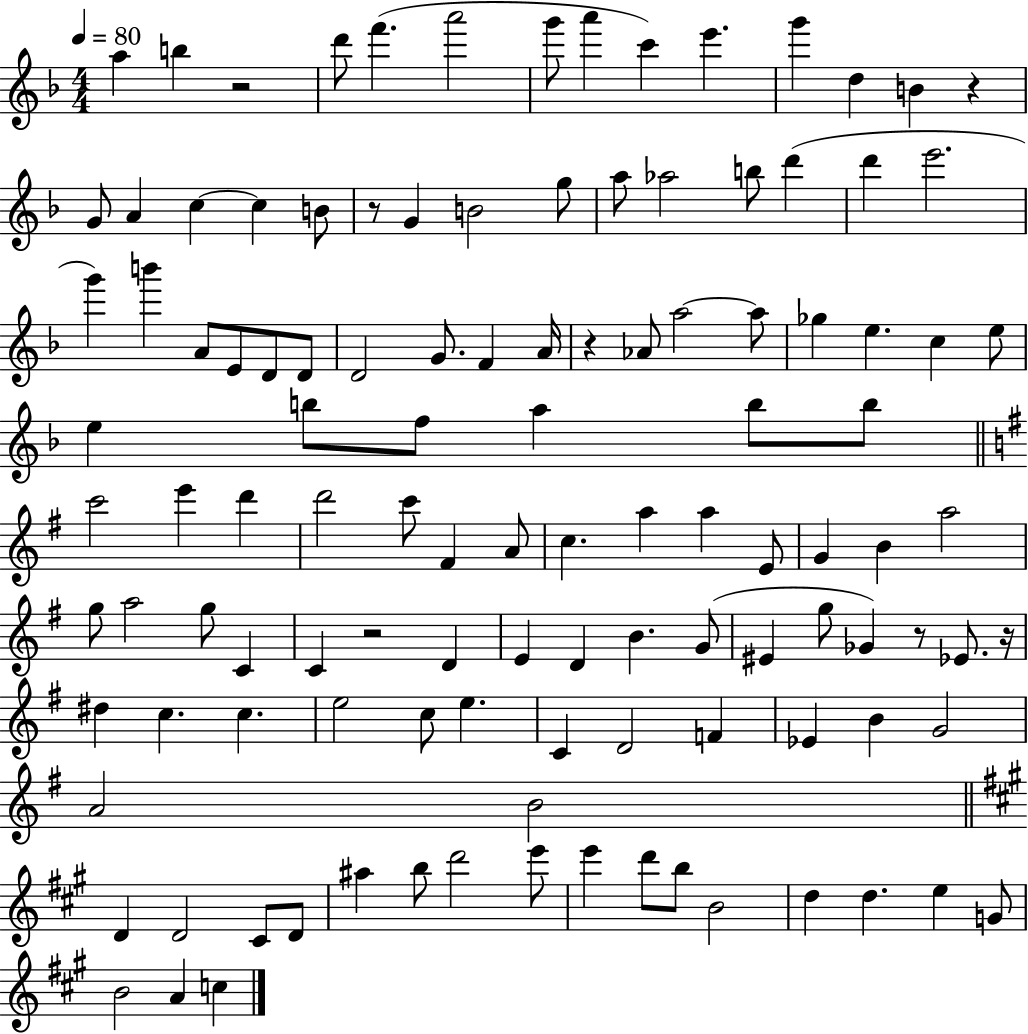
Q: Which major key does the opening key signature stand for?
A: F major